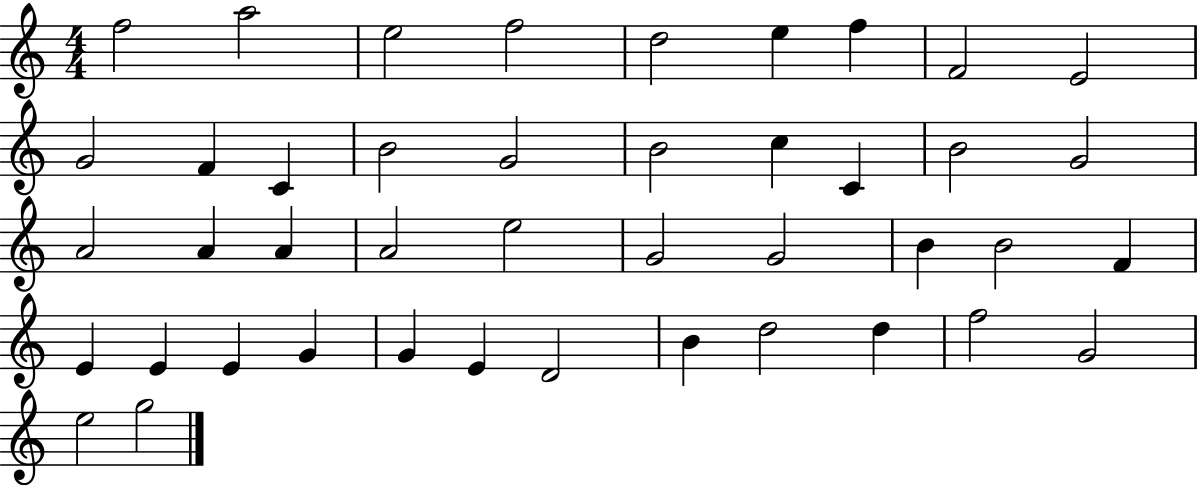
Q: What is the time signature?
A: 4/4